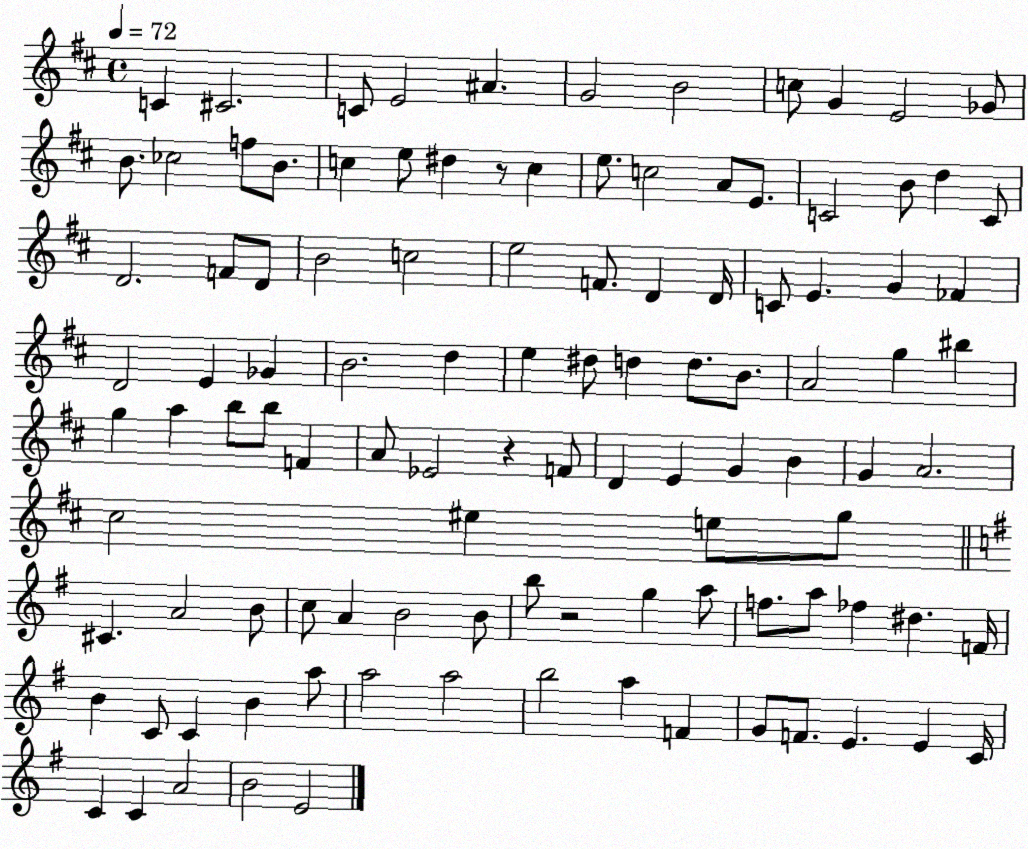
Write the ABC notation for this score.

X:1
T:
M:C
L:1/8
Q:1/4=72
K:D
=C2 ^C6 | =C E4 ^A3 | G4 B4 | =c G2 E4 _G |
B3/2 _c4 =f B3/2 | =c2 e ^d2 z =c2 | e3/2 =c4 A E3/2 | =C4 B d2 =C |
D6 =F D | B4 =c4 | e4 =F3/2 D2 D/2 | =C E3 G2 _F2 |
D4 E2 _G2 | B6 d2 | e2 ^d =d2 =d3/2 B3/2 | A4 g2 ^b2 |
g2 a2 b b =F2 | A _E4 z2 =F | D2 E2 G2 B2 | G2 A6 |
c4 ^e2 =e g ||
K:G
^C3 A4 B | c A2 B4 B | b z4 g2 a | =f3/2 a _f2 ^d3 =F/2 |
B2 C C2 B2 a | a4 a4 | b4 a2 =F2 | G =F3/2 E3 E2 C/2 |
C2 C2 A4 | B4 E4 |]